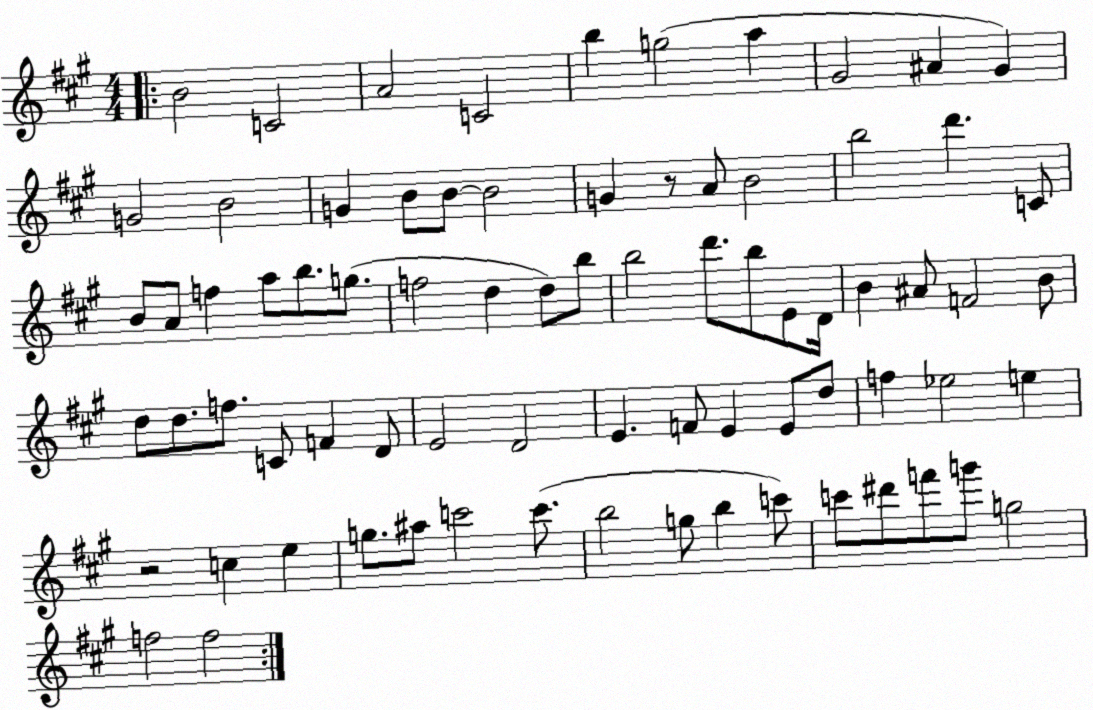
X:1
T:
M:4/4
L:1/8
K:A
|: B4 =C4 | A4 =C4 | b2 (=g4 a2 | G4 ^A2 G2) |
=G4 B4 | =G2 B B- B4 | =G2 z A B4 | b4 d'3 =C |
B A =f2 a b3/2 (=g3/2 | =f4 d2 d) b | b4 d'3/2 b E D/2 | B2 ^A =F4 B |
d d3/2 =f3/2 =C =F2 D | E4 D4 | E3 =F E2 E d | =f2 _e4 =e2 |
z4 =c2 e2 | =g3/2 ^a =c'4 (=c'3/2 | b4 =g b2 =c') | =c' ^d' =f' =g' =g4 |
=f4 =f4 :|